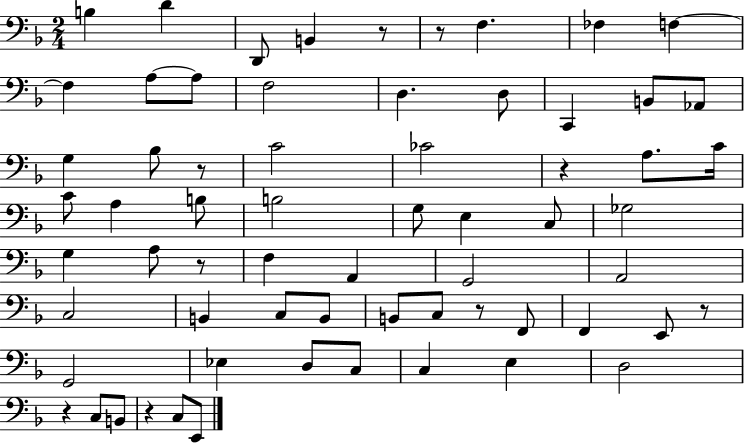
X:1
T:
M:2/4
L:1/8
K:F clef=bass
=B,2 D2 | D,, =B,,2 z | z F,3 | _F,2 =F,2- |
F,2 A,- A, | F,4 | D,3 D, | C,,2 =B,, _A,, |
G,2 B, z | C4 | _C4 | z2 A,3/2 C/2 |
C A,2 =B, | =B,4 | G, E,2 C, | _G,4 |
G,2 A, z | F,2 A,,2 | G,,4 | A,,4 |
C,4 | =B,,2 C, =B,, | =B,, C, z F,, | F,,2 E,, z |
G,,4 | _E,2 D, C, | C,2 E,2 | D,4 |
z2 C, =B,, | z2 C, E,, |]